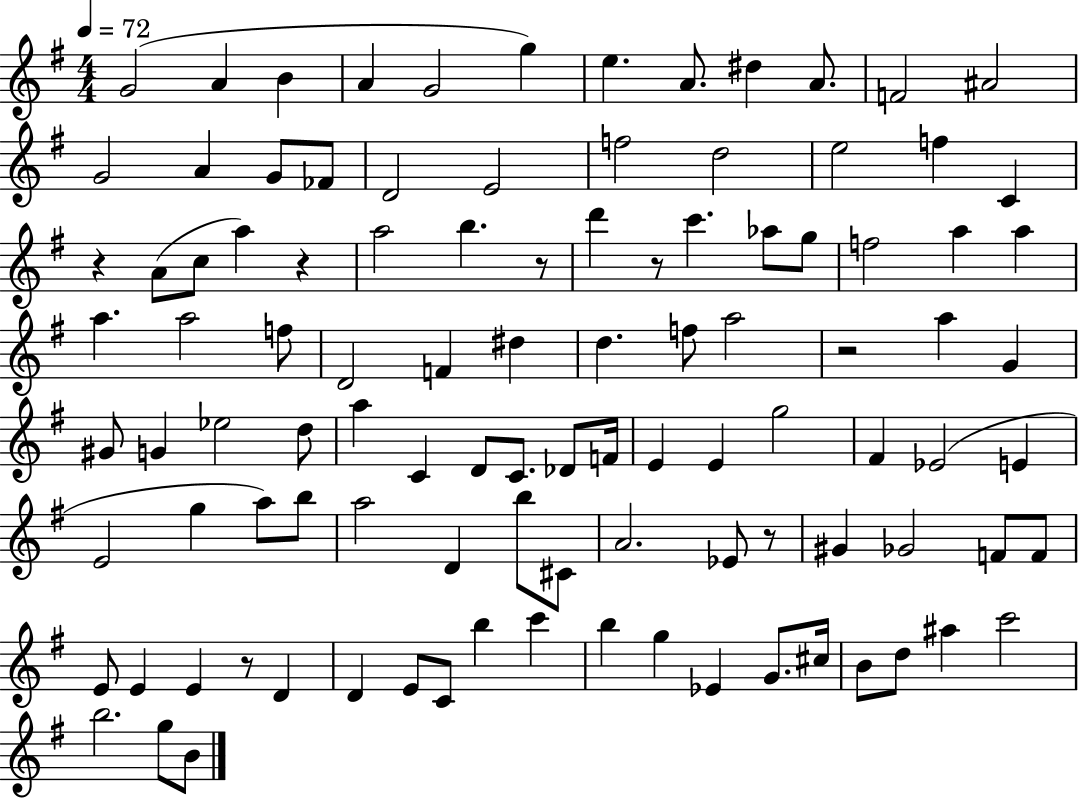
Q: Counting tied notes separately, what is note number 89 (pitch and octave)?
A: G4